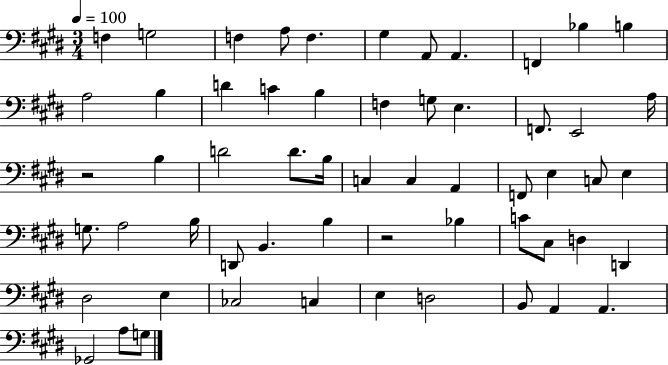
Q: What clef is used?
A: bass